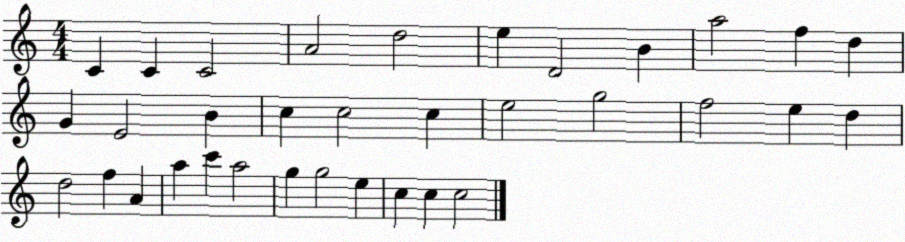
X:1
T:
M:4/4
L:1/8
K:C
C2 C2 C4 | A4 d4 | e2 D4 B2 | a4 f2 d2 |
G2 E4 B2 | c2 c4 c2 | e4 g4 | f4 e2 d2 |
d4 f2 A2 | a2 c'2 a4 | g2 g4 e2 | c2 c2 c4 |]